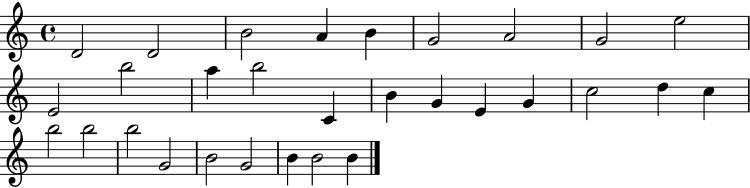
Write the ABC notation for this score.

X:1
T:
M:C
L:1/8
K:C
D4 D4 | B4 A2 B2 | G4 A4 | G4 e4 |
E4 b4 | a2 b4 C2 | B2 G2 E2 G2 | c4 d2 c2 |
b4 b4 | b4 G4 | B4 G4 | B2 B4 B2 |]